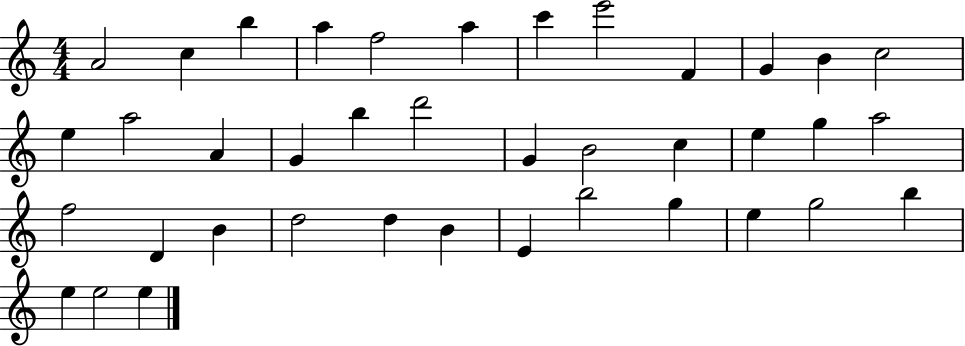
{
  \clef treble
  \numericTimeSignature
  \time 4/4
  \key c \major
  a'2 c''4 b''4 | a''4 f''2 a''4 | c'''4 e'''2 f'4 | g'4 b'4 c''2 | \break e''4 a''2 a'4 | g'4 b''4 d'''2 | g'4 b'2 c''4 | e''4 g''4 a''2 | \break f''2 d'4 b'4 | d''2 d''4 b'4 | e'4 b''2 g''4 | e''4 g''2 b''4 | \break e''4 e''2 e''4 | \bar "|."
}